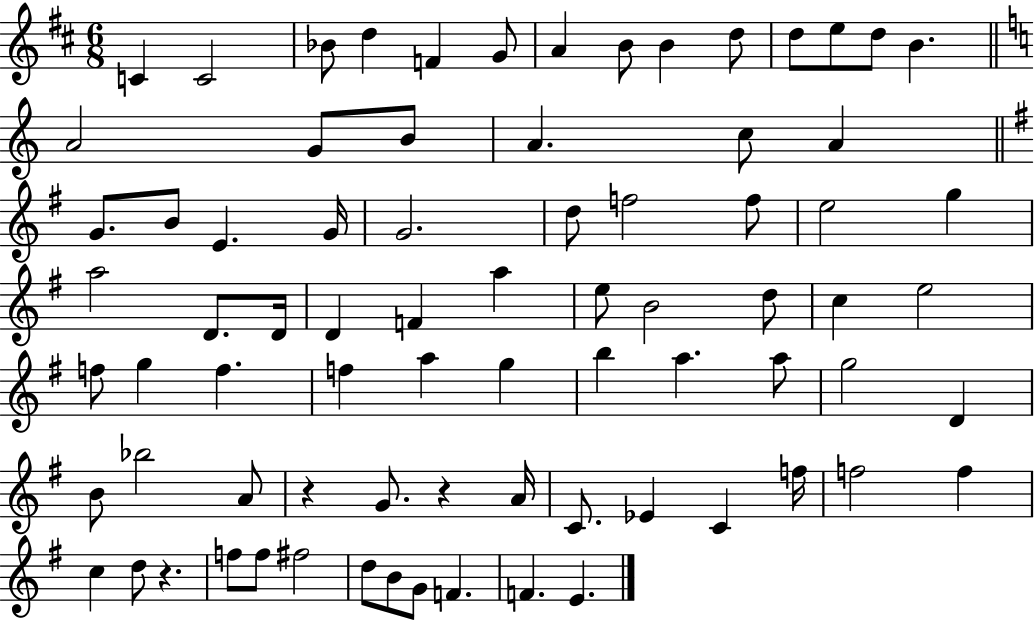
X:1
T:
M:6/8
L:1/8
K:D
=C2 =C4 | _B d2 =F2 G | A2 B B2 d | d e d B3 ||
K:C
A4 G B | A3 c A2 ||
K:Em
G3/2 B E3 G/2 | G6 | d =f4 =f | e4 g2 |
a4 D3/2 D/2 | D2 =F2 a2 | e B4 d | c2 e4 |
=f g2 =f3 | =f2 a2 g2 | b2 a3 a | g4 D2 |
B _b4 A | z2 G3/2 z2 A/2 | C3/2 _E2 C2 =f/2 | =f4 =f2 |
c2 d z3 | =f =f ^f4 | d B G =F3 | =F3 E3 |]